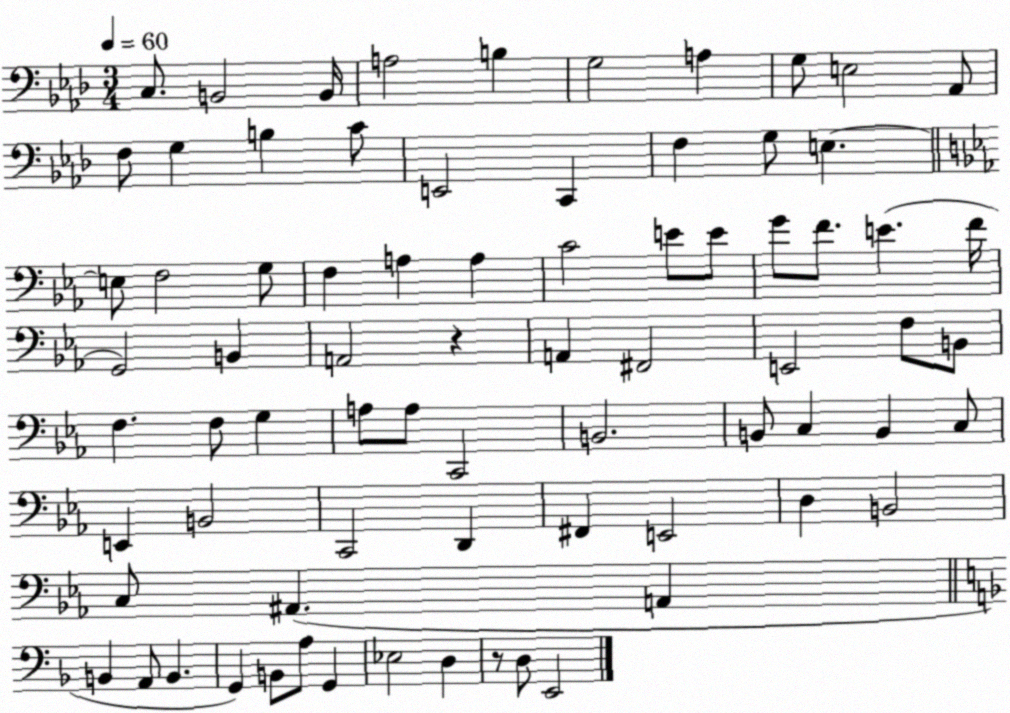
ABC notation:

X:1
T:
M:3/4
L:1/8
Q:1/4=60
K:Ab clef=bass
C,3/2 =B,,4 =B,,/2 | =A,4 =B,2 | G,4 =A,2 | G, =E,4 A,, |
F, G,2 =B,2 C | =E,,4 C,,2 | F,2 G, =E,3- ||
K:Eb clef=bass
=E, F,4 G, | F,2 =A,2 =A,2 | C4 =E =E | G F3/2 (=E3 F/2 |
G,,4) =B,,2 | =A,,4 z2 | =A,,2 ^F,,4 | =E,,4 F, =B,, |
F,3 F, G,2 | =A, =A, C,,4 | =B,,6 | =B,, C,2 =B,,2 C, |
=E,,2 =B,,4 | C,,4 D,,2 | ^F,,2 =E,,4 | D,2 =B,,4 |
C, (^A,,3 =A,,2 ||
K:Dm clef=bass
=B,,2 A,, =B,,3 | G,,2) =B,, A, G,,2 | _E,4 D,2 | z D, E,,4 |]